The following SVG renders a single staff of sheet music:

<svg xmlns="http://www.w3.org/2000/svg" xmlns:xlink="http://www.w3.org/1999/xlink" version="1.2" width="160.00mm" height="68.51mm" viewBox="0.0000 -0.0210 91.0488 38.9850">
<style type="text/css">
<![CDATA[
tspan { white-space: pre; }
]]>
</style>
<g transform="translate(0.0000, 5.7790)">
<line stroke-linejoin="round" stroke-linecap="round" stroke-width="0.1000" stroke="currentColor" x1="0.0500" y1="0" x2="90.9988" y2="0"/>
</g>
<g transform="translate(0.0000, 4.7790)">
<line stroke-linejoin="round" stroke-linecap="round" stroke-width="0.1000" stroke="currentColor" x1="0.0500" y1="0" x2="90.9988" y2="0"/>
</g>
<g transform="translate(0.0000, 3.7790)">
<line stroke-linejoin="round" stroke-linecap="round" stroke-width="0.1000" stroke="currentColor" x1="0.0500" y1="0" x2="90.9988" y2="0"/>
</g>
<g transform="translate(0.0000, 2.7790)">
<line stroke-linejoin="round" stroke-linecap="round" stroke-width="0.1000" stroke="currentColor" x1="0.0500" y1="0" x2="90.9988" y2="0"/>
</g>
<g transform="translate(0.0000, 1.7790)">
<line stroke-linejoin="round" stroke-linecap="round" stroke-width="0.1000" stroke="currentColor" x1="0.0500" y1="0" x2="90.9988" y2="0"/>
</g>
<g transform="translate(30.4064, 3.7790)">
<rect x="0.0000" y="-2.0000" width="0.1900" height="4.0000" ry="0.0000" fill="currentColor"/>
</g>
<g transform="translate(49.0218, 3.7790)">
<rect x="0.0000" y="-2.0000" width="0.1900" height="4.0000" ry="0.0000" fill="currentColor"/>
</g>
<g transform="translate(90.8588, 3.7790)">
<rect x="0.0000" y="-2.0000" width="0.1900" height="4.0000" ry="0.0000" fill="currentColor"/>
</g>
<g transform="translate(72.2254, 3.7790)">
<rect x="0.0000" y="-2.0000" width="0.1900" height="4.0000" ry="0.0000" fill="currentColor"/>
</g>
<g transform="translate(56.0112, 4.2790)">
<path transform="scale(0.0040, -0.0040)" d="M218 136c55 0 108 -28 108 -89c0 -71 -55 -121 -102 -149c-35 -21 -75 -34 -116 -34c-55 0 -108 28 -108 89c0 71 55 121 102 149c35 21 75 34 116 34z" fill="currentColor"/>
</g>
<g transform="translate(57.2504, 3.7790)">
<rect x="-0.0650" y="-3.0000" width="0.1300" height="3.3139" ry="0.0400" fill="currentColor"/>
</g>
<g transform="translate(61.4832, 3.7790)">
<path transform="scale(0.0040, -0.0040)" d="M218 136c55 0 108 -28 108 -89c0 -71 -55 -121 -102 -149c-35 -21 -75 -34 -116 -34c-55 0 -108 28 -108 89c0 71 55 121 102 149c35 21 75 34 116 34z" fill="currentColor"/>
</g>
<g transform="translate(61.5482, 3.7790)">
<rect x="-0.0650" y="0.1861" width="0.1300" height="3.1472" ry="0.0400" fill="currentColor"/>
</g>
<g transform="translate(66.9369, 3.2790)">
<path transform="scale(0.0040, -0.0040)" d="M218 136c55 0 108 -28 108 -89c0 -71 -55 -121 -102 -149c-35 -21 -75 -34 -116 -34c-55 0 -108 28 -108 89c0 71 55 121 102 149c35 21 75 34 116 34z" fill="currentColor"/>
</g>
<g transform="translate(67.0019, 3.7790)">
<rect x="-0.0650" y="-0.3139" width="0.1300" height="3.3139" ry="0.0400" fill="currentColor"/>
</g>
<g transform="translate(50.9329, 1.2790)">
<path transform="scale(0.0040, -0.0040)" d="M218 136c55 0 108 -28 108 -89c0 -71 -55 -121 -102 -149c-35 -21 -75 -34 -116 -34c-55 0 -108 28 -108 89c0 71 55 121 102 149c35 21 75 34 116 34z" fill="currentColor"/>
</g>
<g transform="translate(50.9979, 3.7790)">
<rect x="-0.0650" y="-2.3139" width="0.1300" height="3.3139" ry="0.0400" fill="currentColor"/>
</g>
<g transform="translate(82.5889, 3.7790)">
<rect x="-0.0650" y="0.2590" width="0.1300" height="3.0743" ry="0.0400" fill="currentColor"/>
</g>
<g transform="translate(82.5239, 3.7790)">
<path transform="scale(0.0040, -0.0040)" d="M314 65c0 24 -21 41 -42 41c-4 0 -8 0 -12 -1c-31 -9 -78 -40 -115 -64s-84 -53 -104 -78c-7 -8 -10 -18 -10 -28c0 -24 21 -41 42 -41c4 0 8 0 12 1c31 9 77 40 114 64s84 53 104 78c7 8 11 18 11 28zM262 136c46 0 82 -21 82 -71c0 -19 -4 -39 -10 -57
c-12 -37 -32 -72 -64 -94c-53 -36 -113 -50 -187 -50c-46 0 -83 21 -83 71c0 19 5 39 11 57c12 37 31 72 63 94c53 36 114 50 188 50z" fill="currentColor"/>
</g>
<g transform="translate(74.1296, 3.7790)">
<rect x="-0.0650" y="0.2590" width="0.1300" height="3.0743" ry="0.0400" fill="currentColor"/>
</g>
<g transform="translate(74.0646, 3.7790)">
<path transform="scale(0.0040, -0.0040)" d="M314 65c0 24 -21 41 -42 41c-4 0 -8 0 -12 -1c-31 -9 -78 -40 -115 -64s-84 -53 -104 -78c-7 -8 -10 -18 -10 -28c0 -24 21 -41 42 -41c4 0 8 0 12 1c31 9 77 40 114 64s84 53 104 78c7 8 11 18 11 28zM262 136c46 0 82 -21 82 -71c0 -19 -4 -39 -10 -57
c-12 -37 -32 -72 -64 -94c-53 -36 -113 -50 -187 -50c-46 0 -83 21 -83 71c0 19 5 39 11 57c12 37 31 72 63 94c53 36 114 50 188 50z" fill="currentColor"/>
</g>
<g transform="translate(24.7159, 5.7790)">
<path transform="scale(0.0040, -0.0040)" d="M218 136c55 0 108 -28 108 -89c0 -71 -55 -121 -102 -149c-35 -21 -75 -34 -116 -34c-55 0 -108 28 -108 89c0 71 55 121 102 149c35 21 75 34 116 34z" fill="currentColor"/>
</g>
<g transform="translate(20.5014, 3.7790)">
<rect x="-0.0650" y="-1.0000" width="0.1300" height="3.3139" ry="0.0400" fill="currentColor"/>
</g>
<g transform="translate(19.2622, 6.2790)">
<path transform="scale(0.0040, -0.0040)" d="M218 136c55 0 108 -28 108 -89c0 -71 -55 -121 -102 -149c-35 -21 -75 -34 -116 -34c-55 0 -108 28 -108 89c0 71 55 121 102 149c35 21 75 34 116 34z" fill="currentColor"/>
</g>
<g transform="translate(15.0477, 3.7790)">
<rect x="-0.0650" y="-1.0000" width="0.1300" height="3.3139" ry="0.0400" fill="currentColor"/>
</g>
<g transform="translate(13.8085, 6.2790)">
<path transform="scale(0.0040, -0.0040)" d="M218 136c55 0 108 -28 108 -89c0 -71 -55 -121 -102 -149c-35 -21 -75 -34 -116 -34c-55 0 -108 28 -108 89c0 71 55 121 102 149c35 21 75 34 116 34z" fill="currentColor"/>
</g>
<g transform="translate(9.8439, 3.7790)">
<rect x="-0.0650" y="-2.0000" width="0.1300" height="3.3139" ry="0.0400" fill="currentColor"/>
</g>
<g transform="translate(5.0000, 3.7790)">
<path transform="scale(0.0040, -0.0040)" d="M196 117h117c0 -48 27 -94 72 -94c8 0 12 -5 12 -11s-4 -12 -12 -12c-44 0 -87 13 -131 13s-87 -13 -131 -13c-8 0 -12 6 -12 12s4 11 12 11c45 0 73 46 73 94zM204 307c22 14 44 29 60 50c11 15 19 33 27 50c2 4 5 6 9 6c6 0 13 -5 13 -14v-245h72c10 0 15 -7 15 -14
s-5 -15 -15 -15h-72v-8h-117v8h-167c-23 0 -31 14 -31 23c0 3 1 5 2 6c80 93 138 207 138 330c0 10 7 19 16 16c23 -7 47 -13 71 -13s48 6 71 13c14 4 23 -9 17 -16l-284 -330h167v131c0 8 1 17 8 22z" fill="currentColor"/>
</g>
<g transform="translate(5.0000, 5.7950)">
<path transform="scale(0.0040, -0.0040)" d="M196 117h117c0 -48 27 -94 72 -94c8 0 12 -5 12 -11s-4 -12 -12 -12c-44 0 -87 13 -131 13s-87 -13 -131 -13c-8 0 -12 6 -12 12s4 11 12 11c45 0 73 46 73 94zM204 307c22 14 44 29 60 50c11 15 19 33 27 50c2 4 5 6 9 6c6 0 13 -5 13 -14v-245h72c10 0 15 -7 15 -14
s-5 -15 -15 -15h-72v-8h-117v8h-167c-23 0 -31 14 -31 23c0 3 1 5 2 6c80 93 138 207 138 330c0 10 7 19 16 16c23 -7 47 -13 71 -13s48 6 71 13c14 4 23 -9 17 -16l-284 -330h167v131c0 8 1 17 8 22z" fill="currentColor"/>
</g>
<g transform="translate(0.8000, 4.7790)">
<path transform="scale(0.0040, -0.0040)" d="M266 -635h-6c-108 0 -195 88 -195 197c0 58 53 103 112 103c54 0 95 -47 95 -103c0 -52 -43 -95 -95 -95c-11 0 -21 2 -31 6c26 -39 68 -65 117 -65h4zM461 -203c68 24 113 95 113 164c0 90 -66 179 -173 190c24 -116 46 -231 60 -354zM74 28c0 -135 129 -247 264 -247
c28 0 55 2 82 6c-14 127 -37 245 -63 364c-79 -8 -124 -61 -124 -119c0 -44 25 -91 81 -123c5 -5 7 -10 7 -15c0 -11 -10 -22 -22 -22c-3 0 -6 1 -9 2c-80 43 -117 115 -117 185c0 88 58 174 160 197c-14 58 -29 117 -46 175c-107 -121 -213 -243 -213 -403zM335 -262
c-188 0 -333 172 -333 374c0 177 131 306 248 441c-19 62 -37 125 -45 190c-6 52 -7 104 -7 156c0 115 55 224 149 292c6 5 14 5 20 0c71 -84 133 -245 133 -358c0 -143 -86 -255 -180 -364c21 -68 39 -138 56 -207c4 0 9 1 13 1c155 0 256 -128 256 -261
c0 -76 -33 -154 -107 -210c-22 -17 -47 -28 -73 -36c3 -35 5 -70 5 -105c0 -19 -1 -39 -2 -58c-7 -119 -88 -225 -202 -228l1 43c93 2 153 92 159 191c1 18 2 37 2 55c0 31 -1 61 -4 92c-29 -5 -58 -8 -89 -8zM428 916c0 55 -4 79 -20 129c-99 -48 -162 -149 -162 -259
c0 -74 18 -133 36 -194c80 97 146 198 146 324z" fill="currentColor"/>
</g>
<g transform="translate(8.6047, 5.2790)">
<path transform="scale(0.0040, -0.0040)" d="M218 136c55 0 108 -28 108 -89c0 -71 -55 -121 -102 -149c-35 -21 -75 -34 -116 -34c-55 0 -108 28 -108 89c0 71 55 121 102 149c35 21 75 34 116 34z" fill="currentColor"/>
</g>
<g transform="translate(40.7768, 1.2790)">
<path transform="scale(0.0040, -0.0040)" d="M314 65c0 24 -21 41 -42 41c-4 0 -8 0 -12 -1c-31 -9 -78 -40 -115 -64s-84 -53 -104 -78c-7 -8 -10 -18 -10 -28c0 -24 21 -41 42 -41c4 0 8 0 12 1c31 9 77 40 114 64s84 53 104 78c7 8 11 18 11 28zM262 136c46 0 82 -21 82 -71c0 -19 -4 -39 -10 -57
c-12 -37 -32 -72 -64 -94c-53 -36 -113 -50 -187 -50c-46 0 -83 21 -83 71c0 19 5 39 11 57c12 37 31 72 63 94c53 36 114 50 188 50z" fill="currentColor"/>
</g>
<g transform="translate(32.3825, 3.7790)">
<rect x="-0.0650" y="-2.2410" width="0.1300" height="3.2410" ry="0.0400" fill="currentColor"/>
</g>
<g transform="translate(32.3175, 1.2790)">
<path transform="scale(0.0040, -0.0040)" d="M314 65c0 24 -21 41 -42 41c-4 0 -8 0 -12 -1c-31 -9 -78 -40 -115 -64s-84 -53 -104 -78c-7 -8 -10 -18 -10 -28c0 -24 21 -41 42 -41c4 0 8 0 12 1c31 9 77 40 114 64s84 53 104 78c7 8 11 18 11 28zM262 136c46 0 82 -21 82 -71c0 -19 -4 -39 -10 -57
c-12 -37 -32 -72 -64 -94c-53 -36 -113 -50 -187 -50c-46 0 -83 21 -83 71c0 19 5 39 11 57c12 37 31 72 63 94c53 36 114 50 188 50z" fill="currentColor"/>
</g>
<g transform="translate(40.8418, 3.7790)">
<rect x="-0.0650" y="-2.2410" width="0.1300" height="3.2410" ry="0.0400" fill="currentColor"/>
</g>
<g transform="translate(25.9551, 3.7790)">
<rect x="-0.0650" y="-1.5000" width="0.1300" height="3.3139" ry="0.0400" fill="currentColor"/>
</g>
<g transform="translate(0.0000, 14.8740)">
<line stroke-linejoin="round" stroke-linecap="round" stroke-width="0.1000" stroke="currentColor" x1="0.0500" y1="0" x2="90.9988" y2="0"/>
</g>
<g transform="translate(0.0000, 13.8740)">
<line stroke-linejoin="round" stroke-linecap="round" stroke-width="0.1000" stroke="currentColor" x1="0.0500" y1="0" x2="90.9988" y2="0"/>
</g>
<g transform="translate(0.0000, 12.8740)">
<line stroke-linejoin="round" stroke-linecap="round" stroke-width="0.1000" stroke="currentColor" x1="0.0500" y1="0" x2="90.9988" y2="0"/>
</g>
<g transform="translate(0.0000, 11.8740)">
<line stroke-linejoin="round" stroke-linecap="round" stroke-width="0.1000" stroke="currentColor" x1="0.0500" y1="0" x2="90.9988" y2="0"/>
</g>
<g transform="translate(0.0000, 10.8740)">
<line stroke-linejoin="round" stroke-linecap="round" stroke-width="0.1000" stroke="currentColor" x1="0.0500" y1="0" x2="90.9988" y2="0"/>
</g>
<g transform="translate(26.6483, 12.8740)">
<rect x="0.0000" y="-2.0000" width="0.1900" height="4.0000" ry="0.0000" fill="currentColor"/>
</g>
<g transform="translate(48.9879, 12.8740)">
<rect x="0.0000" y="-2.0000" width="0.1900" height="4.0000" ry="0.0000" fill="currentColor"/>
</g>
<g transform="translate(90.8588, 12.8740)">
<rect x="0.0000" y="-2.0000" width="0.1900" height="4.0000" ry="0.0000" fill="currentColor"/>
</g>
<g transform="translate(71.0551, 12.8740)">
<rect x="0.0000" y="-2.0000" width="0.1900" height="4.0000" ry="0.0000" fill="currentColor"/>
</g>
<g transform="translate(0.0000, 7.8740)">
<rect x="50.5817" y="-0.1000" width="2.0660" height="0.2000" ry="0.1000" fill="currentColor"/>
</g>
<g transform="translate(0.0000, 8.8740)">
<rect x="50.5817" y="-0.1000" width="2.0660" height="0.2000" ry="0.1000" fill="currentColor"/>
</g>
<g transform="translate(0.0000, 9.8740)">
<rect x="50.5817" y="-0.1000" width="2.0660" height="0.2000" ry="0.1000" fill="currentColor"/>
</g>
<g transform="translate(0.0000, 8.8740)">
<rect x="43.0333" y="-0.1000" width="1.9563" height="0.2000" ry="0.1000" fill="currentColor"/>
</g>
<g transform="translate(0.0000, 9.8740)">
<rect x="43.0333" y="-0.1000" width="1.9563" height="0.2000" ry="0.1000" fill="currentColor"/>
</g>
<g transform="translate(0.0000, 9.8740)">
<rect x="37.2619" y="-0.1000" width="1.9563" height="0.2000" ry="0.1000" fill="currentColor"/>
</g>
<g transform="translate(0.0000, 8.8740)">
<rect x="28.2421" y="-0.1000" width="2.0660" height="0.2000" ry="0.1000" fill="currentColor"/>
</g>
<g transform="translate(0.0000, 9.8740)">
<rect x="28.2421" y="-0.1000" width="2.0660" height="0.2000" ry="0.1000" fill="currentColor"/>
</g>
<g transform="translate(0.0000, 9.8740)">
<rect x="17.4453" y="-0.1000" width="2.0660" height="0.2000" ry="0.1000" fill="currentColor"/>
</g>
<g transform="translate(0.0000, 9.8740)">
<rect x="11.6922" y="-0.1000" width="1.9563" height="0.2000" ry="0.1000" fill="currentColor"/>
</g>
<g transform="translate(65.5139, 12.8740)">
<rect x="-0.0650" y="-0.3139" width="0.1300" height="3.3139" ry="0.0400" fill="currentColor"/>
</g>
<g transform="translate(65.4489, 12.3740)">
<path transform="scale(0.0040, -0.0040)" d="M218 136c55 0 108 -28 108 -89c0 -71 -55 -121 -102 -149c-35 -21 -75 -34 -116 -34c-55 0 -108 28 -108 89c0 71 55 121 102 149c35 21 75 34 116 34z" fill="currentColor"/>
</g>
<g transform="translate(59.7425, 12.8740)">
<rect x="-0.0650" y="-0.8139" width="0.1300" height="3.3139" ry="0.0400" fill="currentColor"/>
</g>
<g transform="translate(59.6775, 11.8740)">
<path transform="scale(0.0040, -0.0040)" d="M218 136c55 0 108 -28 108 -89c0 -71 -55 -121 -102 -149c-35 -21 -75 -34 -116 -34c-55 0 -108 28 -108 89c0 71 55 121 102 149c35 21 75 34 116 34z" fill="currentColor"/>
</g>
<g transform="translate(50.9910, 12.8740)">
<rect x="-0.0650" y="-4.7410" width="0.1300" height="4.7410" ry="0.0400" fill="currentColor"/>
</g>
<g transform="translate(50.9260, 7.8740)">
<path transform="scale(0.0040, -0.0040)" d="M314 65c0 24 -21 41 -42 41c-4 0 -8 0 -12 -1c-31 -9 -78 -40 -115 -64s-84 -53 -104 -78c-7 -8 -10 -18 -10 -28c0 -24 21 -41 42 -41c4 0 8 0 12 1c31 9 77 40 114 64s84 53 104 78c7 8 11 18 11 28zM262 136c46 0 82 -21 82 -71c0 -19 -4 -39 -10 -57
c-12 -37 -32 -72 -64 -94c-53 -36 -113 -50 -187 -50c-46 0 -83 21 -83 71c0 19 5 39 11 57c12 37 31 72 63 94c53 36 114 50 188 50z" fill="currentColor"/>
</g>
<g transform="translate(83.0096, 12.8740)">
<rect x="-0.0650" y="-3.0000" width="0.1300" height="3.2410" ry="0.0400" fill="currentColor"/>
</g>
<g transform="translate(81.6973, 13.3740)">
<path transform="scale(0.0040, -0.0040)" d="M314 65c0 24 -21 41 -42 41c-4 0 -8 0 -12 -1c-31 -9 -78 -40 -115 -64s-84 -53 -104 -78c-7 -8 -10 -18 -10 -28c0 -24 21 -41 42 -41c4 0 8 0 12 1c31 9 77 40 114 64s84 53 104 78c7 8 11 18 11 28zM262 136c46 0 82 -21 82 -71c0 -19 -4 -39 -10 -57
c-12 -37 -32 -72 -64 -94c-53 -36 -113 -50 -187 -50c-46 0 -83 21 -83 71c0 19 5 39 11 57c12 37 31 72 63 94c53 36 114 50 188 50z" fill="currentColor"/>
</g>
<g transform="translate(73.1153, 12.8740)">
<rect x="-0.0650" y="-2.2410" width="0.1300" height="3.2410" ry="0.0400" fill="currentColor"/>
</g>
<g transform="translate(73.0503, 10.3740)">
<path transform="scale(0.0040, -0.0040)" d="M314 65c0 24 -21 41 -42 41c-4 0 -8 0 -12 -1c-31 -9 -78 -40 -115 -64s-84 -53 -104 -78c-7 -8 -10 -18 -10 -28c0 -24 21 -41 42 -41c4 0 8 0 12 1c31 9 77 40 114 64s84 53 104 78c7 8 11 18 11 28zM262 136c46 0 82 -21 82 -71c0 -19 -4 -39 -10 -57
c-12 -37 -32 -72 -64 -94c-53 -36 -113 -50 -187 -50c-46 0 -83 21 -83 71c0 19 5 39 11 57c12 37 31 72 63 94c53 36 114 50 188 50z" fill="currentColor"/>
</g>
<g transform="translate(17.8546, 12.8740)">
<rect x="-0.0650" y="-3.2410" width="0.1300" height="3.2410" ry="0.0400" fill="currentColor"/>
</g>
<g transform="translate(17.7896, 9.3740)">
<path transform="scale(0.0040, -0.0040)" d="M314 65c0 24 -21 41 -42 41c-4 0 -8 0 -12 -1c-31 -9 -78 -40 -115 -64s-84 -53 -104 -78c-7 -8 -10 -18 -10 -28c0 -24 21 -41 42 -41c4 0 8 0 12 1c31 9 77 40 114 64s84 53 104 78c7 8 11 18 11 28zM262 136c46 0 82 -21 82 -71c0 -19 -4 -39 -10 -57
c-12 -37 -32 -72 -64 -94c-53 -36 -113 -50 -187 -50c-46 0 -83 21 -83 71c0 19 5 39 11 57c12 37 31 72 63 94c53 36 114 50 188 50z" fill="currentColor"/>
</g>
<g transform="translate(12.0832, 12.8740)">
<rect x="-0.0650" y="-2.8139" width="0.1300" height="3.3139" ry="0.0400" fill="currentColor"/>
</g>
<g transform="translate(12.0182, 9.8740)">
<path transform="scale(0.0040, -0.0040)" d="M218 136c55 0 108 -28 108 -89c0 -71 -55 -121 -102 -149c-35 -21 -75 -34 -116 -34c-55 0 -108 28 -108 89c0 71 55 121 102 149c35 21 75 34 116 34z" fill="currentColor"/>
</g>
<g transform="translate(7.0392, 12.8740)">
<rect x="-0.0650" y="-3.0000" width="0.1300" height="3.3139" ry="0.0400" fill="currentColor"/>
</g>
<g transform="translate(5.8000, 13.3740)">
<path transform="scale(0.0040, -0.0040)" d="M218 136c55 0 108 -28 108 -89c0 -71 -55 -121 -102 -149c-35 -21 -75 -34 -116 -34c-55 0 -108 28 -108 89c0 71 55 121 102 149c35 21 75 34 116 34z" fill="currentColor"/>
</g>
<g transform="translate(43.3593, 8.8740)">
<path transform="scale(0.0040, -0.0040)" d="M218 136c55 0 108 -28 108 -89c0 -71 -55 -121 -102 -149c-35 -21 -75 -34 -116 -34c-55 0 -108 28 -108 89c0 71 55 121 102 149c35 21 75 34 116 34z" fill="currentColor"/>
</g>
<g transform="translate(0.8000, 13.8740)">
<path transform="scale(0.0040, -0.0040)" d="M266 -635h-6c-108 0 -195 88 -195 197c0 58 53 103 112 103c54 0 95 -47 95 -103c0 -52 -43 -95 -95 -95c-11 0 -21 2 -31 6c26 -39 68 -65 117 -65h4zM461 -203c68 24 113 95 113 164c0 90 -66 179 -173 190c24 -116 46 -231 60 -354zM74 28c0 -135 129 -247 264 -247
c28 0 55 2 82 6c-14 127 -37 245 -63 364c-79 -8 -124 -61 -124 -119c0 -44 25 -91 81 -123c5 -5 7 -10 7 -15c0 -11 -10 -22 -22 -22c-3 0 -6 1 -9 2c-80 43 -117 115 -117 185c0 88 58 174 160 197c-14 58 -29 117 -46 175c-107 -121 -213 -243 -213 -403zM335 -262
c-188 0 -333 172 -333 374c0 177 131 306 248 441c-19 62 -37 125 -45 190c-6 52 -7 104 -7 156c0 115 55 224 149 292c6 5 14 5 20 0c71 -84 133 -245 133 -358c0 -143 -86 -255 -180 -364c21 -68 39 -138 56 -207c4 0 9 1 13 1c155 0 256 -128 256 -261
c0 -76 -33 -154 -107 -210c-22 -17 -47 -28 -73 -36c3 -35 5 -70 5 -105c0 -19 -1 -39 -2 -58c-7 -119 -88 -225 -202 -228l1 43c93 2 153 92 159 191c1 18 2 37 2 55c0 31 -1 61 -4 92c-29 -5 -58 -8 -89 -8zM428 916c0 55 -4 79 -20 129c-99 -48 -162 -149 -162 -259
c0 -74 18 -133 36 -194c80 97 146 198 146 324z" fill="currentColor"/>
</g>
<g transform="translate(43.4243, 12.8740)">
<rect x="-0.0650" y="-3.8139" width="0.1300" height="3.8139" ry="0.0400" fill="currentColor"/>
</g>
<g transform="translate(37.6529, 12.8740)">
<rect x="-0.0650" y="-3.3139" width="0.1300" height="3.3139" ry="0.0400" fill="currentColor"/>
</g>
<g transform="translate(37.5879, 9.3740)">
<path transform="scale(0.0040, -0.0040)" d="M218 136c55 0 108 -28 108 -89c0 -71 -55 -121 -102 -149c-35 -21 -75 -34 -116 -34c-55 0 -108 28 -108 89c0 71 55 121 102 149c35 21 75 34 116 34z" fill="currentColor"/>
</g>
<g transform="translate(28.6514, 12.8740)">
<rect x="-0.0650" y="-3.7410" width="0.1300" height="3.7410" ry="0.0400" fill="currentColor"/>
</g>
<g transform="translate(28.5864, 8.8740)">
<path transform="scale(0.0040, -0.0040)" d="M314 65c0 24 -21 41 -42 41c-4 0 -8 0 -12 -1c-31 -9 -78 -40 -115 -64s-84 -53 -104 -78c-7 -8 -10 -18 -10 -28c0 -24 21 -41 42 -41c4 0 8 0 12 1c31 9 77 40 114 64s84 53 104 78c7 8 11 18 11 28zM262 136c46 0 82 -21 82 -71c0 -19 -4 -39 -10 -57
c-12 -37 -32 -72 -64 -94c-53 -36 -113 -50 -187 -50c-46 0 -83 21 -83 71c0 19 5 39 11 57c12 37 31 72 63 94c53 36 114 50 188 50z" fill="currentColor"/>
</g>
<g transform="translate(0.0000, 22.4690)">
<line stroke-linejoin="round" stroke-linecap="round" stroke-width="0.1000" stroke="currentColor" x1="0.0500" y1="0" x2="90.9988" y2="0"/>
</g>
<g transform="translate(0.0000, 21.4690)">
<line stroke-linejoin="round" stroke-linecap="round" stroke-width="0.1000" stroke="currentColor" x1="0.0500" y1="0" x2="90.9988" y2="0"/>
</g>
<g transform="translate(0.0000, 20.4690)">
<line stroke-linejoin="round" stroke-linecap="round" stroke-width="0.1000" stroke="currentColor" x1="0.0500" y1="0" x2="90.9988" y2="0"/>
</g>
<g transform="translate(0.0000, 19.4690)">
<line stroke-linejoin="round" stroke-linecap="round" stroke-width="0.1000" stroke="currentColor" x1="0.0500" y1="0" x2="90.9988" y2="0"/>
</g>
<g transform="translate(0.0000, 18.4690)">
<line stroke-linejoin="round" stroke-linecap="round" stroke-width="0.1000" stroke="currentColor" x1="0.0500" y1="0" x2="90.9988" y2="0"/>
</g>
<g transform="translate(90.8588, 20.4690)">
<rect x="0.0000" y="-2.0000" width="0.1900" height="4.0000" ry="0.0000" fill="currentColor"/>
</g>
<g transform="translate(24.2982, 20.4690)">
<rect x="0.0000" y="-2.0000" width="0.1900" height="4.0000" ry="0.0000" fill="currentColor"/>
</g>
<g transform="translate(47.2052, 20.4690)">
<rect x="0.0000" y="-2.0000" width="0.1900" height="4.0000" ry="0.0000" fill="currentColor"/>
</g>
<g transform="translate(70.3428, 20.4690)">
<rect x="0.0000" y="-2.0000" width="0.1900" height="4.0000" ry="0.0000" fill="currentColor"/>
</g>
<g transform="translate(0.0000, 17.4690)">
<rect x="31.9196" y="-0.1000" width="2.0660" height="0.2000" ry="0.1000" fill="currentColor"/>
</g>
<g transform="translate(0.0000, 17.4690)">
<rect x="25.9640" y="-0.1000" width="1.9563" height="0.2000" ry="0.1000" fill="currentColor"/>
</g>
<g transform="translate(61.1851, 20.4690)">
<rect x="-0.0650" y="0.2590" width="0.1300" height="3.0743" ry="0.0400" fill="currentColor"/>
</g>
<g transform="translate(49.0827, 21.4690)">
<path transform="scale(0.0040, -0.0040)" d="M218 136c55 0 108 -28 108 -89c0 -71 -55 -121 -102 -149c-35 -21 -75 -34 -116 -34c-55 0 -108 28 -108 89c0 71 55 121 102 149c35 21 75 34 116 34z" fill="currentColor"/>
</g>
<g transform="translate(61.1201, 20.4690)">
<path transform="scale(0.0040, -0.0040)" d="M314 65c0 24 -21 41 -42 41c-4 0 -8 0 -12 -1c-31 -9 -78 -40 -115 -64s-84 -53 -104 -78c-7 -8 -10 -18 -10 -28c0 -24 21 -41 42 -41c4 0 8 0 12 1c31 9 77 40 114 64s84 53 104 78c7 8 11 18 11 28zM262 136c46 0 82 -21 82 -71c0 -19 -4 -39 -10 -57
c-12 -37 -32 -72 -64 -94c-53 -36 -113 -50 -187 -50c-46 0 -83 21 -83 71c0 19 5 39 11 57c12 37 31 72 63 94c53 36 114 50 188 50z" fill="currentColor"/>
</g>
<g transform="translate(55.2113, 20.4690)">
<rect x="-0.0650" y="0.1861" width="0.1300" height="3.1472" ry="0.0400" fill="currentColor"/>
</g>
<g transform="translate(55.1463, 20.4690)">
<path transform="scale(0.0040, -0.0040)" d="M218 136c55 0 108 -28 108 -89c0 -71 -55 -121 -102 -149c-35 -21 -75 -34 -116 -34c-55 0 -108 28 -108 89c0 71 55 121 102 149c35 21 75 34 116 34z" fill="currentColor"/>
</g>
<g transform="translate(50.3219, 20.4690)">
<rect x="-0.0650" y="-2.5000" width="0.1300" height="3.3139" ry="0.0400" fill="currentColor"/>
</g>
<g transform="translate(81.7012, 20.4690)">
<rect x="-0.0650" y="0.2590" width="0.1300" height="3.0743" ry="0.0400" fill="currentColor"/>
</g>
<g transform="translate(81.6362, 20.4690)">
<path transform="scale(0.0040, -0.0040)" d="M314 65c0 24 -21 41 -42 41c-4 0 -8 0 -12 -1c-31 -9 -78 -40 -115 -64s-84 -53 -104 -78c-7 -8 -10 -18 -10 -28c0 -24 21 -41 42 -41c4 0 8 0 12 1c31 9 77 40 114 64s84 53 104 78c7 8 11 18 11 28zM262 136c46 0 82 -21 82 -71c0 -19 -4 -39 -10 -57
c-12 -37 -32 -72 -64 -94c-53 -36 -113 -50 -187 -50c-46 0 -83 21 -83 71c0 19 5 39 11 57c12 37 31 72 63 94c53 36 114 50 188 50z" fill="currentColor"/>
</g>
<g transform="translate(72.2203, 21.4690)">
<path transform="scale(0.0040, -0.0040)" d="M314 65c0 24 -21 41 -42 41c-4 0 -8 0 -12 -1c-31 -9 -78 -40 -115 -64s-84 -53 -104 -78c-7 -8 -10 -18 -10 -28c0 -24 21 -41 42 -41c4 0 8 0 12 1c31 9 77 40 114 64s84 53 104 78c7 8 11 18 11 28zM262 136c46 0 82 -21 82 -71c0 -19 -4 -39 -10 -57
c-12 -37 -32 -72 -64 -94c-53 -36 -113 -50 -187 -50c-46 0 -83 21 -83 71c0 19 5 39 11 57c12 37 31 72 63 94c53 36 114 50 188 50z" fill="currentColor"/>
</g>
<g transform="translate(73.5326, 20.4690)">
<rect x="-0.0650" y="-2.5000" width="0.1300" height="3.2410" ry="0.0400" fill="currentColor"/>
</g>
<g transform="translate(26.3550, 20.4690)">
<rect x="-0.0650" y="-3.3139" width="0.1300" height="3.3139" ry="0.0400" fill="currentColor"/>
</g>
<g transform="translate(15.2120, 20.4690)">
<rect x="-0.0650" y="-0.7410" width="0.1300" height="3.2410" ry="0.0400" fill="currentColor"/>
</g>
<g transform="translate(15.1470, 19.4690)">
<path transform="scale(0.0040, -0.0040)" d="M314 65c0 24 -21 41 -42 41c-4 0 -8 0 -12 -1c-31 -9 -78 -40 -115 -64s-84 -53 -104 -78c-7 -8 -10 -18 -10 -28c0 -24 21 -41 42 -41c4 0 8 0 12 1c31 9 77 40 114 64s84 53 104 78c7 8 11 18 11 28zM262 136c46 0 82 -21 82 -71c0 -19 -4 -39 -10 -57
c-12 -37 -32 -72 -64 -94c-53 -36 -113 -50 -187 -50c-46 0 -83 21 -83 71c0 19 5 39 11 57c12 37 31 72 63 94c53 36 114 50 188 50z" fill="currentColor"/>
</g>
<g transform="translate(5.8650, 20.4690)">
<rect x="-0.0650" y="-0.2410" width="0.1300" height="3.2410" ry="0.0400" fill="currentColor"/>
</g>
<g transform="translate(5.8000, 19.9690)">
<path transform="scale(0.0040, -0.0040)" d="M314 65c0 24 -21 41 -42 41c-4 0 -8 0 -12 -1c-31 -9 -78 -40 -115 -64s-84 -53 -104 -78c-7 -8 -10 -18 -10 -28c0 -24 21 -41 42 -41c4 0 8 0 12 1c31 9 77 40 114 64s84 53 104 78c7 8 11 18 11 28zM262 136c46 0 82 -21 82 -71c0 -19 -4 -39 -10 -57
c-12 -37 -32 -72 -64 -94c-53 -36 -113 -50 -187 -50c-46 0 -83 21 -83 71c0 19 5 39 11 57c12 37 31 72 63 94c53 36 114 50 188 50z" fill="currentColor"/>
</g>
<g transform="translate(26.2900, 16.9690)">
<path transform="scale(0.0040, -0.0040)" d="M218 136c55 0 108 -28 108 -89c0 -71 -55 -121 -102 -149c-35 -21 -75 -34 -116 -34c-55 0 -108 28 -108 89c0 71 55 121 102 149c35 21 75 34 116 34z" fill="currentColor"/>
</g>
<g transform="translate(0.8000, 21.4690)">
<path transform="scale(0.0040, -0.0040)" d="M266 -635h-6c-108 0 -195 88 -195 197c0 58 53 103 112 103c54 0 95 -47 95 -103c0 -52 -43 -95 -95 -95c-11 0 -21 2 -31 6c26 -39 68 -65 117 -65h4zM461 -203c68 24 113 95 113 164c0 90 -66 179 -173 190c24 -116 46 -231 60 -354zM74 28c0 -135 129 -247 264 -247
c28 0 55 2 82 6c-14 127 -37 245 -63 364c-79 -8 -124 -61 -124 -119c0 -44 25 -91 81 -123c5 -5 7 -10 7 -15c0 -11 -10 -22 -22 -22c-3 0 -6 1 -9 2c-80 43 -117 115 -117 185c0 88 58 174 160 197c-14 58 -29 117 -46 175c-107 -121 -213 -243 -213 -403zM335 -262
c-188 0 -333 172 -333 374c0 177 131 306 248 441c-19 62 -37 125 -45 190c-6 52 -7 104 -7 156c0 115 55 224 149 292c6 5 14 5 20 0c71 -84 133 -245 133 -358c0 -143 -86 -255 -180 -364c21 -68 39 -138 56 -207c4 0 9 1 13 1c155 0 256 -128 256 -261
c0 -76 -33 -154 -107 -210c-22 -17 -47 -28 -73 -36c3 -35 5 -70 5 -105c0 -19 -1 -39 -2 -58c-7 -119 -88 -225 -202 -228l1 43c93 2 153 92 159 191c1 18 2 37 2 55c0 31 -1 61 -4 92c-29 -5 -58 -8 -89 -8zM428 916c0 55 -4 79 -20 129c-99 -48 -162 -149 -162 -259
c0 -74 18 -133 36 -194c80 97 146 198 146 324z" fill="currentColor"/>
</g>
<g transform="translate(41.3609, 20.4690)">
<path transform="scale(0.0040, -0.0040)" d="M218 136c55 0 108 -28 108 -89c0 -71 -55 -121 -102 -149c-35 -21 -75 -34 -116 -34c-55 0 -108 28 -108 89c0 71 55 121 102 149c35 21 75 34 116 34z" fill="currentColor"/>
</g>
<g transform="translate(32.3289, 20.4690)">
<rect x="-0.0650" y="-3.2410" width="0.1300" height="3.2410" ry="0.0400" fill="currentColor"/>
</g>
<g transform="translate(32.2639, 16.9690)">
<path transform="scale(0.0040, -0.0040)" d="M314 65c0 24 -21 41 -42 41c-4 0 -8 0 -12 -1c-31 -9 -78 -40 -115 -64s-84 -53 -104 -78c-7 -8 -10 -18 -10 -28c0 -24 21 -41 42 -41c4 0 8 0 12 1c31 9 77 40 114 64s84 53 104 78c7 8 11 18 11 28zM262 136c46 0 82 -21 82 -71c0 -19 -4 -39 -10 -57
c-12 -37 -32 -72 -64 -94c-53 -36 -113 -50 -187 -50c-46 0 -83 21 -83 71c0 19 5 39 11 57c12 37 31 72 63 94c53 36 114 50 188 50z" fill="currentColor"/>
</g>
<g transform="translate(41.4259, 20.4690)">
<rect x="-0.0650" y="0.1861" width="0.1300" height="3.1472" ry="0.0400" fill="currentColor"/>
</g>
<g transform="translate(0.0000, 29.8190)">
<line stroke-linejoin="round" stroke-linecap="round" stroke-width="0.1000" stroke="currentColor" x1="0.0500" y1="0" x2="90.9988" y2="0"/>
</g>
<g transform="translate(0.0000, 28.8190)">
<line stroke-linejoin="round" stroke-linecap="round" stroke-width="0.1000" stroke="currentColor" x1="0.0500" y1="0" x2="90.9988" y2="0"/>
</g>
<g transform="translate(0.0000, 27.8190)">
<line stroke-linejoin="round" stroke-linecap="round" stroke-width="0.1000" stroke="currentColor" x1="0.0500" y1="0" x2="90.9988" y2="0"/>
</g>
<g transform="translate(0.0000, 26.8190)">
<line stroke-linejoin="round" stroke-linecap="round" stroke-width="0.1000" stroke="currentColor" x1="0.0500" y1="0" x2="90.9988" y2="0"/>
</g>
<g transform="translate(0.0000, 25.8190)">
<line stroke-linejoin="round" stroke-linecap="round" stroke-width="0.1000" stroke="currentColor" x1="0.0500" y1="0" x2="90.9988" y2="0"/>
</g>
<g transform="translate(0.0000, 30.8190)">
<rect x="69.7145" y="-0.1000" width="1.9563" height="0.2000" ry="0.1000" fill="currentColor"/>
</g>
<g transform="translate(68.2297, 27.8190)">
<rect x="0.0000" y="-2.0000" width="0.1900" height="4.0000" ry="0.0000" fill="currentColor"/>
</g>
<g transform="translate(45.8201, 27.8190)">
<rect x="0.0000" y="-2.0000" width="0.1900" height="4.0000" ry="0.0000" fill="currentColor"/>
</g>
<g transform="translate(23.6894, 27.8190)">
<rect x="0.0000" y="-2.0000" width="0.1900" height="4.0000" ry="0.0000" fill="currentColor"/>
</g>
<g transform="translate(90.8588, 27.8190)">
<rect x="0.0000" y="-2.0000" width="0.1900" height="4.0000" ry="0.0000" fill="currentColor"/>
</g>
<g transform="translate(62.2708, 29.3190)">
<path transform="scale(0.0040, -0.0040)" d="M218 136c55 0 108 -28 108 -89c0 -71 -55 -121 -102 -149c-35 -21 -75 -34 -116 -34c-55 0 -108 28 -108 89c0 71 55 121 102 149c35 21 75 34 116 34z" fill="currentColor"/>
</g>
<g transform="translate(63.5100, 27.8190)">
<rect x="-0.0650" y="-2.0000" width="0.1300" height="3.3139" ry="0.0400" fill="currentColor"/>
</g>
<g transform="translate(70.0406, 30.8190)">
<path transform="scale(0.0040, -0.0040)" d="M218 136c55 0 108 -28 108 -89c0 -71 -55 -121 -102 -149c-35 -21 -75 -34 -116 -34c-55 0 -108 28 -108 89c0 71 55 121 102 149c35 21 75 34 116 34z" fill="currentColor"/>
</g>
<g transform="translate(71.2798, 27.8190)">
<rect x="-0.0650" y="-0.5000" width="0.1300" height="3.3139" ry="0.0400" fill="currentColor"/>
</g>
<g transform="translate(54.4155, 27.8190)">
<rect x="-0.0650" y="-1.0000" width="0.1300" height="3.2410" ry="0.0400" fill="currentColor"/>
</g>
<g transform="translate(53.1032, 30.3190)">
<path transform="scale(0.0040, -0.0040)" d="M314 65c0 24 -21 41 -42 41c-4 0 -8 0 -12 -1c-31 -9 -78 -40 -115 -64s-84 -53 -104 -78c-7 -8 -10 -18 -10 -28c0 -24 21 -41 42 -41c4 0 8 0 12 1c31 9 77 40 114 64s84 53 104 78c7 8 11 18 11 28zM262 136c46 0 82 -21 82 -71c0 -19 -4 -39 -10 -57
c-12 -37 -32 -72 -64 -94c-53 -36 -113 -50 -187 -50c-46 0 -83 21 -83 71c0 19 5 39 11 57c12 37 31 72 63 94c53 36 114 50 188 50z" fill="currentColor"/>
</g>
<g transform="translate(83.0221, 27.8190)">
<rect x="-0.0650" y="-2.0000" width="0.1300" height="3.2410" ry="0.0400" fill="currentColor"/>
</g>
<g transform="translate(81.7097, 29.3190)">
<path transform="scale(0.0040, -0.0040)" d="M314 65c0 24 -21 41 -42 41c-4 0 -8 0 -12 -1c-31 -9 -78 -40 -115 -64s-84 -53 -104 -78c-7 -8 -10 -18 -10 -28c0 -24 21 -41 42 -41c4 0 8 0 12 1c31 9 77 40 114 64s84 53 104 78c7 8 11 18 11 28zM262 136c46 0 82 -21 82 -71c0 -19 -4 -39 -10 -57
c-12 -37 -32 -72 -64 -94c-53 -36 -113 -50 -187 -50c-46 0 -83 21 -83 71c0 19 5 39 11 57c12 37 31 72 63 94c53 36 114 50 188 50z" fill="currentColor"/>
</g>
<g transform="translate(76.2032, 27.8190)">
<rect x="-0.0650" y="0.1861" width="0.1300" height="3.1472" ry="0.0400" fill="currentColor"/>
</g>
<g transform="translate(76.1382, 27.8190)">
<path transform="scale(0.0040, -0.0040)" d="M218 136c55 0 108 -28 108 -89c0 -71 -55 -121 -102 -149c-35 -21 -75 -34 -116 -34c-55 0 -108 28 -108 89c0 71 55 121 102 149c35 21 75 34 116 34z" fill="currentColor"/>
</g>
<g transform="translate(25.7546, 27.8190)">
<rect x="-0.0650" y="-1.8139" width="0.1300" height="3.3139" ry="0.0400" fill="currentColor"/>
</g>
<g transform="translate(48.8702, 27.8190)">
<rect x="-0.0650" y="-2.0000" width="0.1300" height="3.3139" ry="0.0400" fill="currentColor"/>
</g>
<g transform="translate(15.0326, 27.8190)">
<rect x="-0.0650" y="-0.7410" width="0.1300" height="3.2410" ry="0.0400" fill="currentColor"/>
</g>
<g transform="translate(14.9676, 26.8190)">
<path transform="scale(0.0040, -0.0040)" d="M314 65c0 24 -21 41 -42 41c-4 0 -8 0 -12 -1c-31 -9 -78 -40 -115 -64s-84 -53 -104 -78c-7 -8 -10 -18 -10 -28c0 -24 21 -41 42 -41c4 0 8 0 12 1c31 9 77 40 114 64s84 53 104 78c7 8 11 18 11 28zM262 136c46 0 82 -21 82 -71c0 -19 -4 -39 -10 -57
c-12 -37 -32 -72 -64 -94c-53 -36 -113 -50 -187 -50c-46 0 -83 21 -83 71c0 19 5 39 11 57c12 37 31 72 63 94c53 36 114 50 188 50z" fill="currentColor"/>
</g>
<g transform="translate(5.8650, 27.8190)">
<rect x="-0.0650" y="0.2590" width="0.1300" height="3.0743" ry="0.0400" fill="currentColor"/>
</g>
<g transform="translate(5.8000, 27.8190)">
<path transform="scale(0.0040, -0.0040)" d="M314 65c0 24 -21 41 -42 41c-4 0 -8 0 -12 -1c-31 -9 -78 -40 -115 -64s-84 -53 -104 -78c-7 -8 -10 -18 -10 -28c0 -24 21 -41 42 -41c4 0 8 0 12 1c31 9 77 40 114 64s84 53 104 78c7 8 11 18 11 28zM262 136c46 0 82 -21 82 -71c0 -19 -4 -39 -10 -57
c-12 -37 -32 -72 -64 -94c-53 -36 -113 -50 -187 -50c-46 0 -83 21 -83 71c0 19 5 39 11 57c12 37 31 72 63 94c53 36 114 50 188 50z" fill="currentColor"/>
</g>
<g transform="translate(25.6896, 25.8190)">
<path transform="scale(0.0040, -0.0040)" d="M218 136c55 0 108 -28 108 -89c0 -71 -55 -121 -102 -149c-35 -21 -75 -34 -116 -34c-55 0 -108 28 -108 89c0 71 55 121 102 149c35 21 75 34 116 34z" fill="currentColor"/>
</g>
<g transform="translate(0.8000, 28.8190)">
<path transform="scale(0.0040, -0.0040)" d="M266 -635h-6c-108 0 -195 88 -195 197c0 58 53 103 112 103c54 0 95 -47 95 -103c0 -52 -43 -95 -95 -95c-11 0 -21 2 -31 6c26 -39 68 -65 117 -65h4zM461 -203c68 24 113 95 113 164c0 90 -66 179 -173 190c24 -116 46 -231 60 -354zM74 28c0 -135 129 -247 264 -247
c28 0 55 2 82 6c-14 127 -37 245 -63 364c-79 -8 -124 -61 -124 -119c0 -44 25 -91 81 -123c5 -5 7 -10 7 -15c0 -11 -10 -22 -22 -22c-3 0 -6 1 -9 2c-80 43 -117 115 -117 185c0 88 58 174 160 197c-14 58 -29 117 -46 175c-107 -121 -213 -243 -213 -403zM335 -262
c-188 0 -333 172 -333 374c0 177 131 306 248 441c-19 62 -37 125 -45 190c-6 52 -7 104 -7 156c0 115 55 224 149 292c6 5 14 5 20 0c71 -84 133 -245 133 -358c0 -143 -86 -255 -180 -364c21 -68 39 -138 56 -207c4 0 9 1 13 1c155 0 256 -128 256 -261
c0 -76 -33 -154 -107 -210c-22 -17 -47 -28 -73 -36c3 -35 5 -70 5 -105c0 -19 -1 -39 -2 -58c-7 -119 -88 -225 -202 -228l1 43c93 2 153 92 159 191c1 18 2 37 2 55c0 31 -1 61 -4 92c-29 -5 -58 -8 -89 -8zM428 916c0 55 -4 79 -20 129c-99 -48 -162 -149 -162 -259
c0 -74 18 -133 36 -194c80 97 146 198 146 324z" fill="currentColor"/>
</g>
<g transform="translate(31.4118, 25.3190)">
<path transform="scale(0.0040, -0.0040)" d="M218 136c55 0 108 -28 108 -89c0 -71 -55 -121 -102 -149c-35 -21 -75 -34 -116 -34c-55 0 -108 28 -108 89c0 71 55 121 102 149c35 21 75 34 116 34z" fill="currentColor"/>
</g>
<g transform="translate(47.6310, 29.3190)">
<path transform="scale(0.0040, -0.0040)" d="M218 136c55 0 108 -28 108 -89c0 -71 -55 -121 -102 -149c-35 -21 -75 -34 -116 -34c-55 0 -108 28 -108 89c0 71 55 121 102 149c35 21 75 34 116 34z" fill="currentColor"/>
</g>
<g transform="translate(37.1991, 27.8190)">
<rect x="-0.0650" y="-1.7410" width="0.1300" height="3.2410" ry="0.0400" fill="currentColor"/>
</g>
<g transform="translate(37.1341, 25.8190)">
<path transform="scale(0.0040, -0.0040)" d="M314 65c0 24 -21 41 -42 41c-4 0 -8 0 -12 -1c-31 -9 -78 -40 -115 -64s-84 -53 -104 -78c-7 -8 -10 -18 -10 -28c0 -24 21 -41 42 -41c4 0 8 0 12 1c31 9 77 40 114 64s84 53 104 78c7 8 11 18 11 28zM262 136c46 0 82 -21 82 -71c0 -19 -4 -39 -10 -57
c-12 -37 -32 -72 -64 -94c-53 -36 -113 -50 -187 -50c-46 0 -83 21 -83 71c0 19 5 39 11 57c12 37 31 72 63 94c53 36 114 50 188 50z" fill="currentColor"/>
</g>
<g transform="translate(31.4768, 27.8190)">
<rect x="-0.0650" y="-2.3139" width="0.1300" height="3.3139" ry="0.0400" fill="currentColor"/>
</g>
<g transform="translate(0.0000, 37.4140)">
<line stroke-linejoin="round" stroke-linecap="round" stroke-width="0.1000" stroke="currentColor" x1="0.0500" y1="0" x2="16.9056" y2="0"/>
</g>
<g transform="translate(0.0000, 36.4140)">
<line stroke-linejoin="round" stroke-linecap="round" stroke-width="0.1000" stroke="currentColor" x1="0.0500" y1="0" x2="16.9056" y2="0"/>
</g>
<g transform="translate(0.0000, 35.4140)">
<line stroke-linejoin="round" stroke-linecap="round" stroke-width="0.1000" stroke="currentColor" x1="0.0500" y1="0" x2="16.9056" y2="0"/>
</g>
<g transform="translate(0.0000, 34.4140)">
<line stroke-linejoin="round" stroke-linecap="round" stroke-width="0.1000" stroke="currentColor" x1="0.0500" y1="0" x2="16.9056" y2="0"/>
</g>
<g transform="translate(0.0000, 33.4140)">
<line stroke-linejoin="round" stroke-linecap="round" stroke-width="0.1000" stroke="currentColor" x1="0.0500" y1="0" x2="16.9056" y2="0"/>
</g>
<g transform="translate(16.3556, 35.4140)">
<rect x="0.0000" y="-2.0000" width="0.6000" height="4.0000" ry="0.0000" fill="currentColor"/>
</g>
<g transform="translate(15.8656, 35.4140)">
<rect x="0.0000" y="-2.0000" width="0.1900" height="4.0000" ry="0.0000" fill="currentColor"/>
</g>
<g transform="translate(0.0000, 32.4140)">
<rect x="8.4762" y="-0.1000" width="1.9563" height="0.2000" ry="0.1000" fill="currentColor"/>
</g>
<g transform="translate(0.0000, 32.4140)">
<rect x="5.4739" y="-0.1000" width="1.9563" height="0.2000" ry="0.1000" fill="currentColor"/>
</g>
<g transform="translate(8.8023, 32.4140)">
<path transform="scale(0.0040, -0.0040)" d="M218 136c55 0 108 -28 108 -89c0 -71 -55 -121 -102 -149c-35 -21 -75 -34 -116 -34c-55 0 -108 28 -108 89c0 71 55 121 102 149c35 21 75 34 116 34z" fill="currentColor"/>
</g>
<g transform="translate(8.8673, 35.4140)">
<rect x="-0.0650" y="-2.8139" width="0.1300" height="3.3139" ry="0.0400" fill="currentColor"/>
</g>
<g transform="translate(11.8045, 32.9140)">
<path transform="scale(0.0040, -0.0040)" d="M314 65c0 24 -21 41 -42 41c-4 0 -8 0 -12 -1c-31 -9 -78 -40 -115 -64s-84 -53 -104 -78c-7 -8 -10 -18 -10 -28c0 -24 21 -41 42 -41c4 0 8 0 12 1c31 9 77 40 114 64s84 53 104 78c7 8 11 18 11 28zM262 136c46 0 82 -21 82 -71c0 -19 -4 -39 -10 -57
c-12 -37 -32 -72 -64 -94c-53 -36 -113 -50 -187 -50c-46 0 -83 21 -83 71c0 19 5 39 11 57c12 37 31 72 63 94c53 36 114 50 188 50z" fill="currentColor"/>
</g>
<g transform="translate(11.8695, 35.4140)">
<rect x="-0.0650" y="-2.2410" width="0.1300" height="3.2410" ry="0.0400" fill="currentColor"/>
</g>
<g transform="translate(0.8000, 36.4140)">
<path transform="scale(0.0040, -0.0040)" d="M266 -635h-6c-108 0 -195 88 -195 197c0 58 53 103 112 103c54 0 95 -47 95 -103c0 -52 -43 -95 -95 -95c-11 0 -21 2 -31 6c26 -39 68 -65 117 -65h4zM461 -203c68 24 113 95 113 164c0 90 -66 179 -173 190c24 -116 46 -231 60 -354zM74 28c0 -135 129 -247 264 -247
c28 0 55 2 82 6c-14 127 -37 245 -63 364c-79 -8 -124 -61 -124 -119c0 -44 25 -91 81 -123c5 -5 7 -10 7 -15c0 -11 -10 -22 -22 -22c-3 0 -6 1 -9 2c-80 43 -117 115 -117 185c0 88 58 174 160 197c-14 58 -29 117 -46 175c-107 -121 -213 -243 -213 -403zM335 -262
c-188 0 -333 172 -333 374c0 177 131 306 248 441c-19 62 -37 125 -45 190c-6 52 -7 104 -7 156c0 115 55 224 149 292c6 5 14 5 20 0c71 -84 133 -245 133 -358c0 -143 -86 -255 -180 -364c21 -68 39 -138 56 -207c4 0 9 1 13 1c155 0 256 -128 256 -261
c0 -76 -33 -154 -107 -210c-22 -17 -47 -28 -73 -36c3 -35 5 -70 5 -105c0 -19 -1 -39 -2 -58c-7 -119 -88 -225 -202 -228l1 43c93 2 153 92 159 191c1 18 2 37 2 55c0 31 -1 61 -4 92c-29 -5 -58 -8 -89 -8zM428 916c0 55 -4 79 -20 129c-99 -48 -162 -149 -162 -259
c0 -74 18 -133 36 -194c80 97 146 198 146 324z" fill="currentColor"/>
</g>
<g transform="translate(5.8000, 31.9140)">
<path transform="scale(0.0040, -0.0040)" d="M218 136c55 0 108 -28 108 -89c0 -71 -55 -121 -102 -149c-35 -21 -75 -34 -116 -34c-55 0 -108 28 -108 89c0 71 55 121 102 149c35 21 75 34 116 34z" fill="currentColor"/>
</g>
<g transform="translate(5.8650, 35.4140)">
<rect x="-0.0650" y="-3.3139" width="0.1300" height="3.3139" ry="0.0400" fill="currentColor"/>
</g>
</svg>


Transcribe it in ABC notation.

X:1
T:
M:4/4
L:1/8
K:C
F2 D2 D2 E2 | g4 g4 | g2 A2 B2 c2 | B4 B4 |
A2 a2 b4 | c'4 b2 c'2 | e'4 d2 c2 | g4 A4 |
c4 d4 | b2 b4 B2 | G2 B2 B4 | G4 B4 |
B4 d4 | f2 g2 f4 | F2 D4 F2 | C2 B2 F4 |
b2 a2 g4 |]